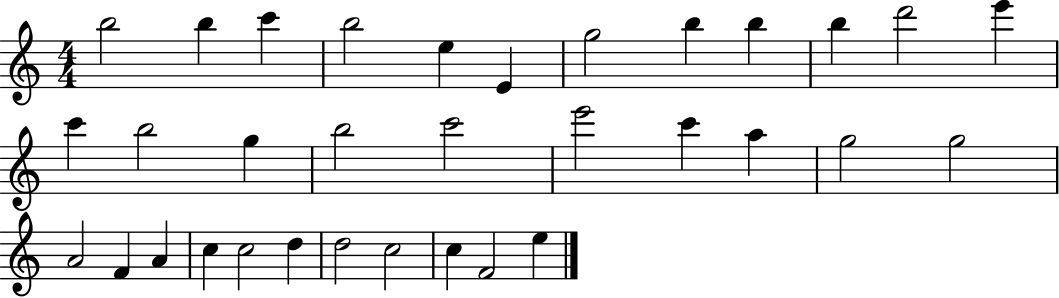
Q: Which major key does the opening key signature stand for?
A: C major